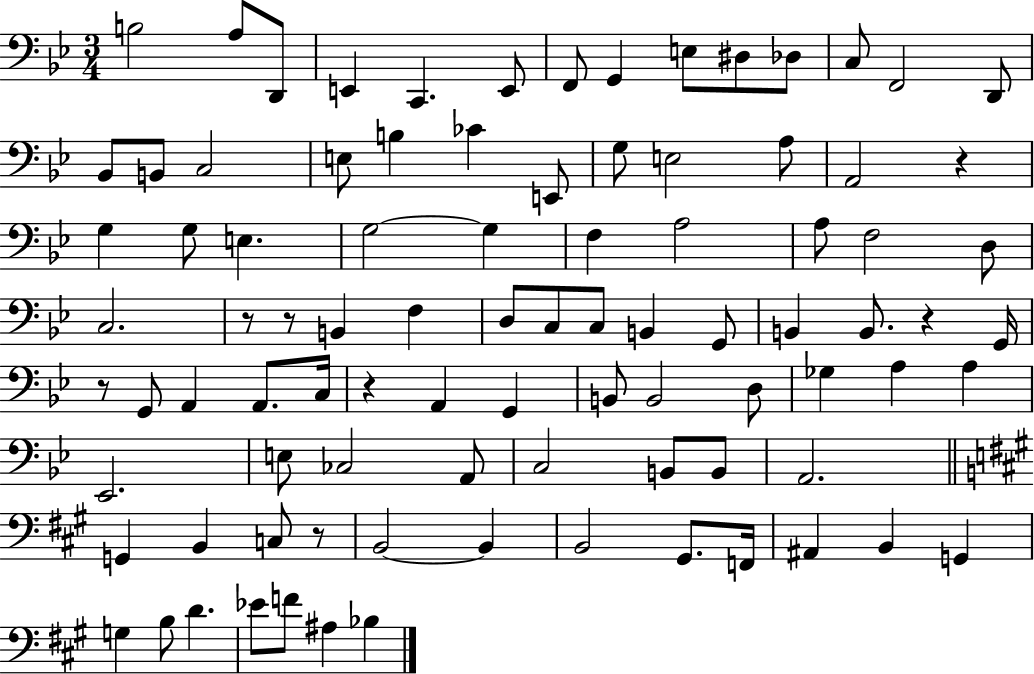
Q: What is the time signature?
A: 3/4